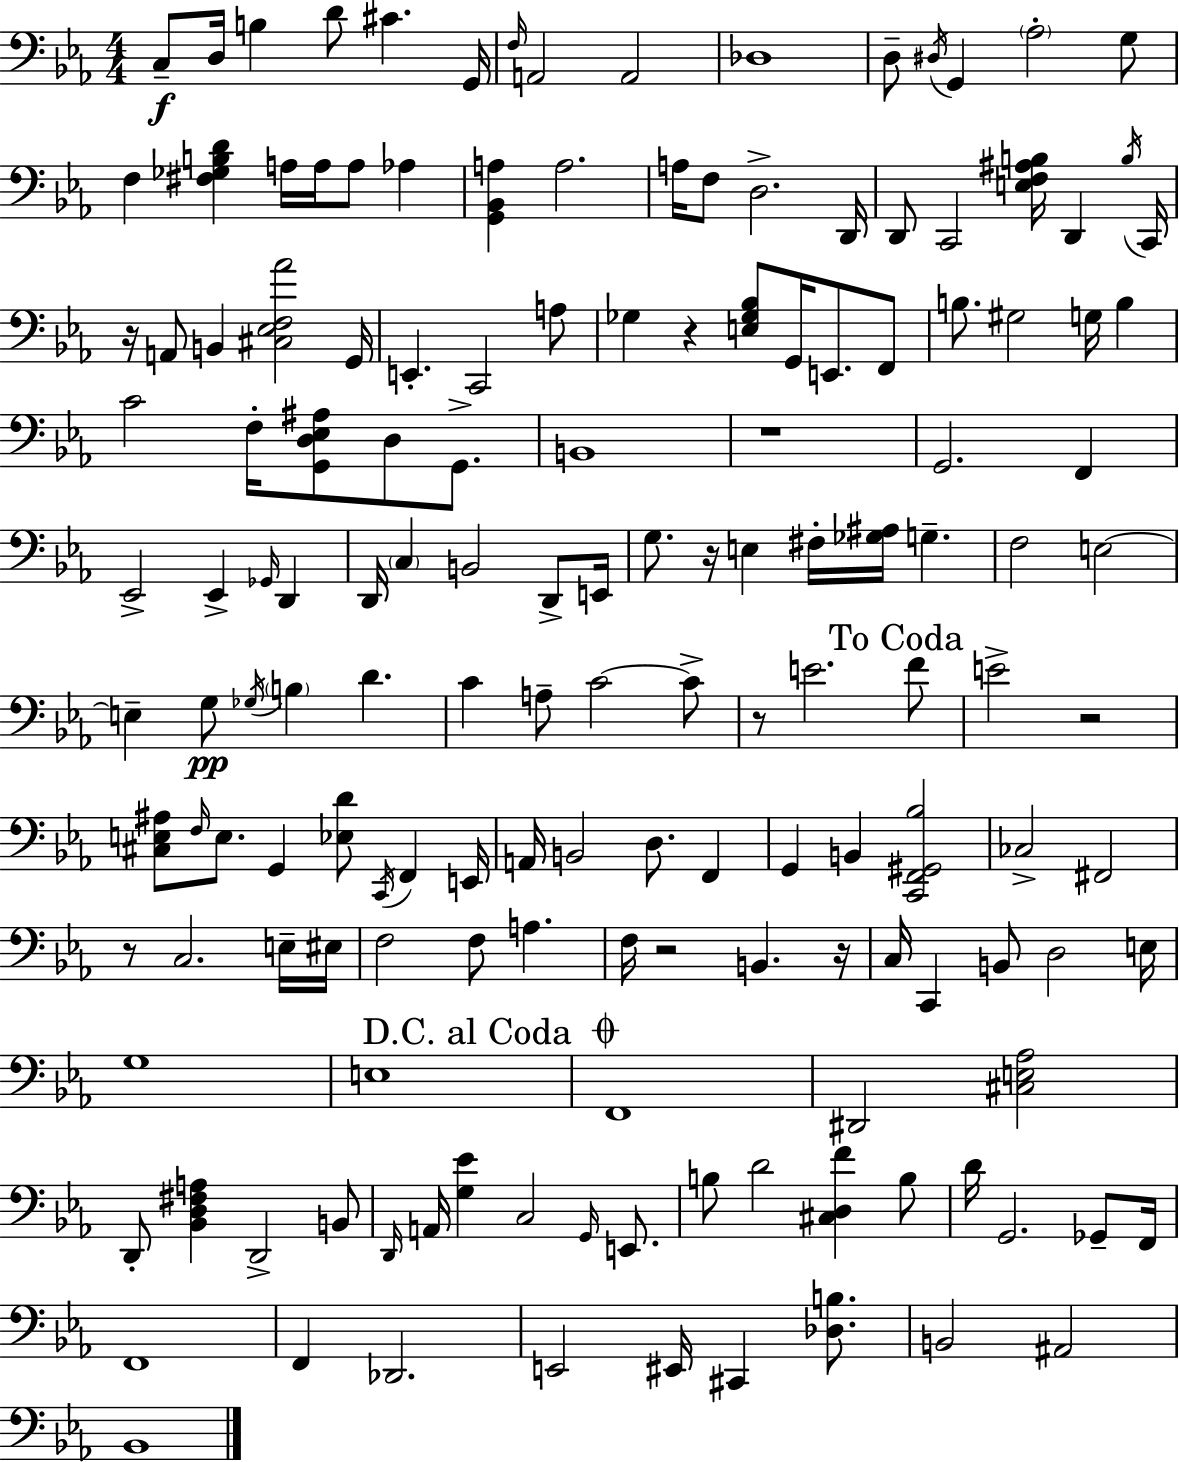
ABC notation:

X:1
T:
M:4/4
L:1/8
K:Eb clef=bass
!f!!tenuto!C, D,/2 =B,2 D ^C3 G,,/2 | {F,/2} =A,,4 =A,,4 | _D,8 | !tenuto!D, {/^D,/2} G,,2 .A,4 G, |
F,2 [^F,_G,=B,D]2 =A,/2 =A,/2 =A, _A,2 | [G,,B,,=A,]2 =A,6 | =A,/2 F, !accent!D,6 D,,/2 | D,, C,,4 [=E,F,^A,=B,]/2 D,,2 {/=B,/2} C,,/2 |
z/2 =A,, =B,,2 [^C,E,F,_A]4 G,,/2 | .=E,,3 C,,4 =A, | _G,2 z2 [=E,_G,B,] =G,,/2 =E,,3/2 F,, | =B,3/2 ^G,4 =G,/2 =B,2 |
C4 .F,/2 [G,,D,E,^A,] D, !accent!G,,3/2 | =B,,8 | z8 | G,,6 F,,2 |
!accent!E,,4 !accent!E,,2 {_G,,/2} D,,2 | D,,/2 C,2 =B,,4 !accent!D,, =E,,/2 | G,3/2 z/2 =E,2 .^F,/2 [_G,^A,]/2 !tenuto!=G,3 | F,4 =E,4- |
!tenuto!=E,2 !pp!G, {/_G,/2} =B,2 D3 | C2 !tenuto!=A, C4- !accent!C | z =E6 F "^To Coda"| !accent!=E4 z4 |
[^C,=E,^A,] {F,/2} =E,3/2 G,,2 [_E,D] {/=C,,/2} F,,2 =E,,/2 | =A,,/2 =B,,4 D,3/2 F,,2 | G,,2 =B,,2 [C,,F,,^G,,_B,]4 | !accent!_C,4 ^F,,4 |
z C,6 !tenuto!=E,/2 ^E,/2 | F,4 F, =A,3 | F,/2 z4 =B,,3 z/2 | C,/2 C,,2 =B,, D,4 =E,/2 |
G,8 | =E,8 "^D.C. al Coda"| !coda!F,,8 | ^D,,4 [^C,=E,A,]4 |
.D,, [B,,D,^F,=A,]2 !accent!D,,4 =B,, | {D,,/2} =A,,/2 [G,E]2 C,4 {G,,/2} =E,,3/2 | =B, D4 [^C,D,F]2 =B, | D/2 G,,6 !tenuto!_G,, F,,/2 |
F,,8 | F,,2 _D,,6 | =E,,4 ^E,,/2 ^C,,2 [_D,=B,]3/2 | =B,,4 ^A,,4 |
B,,8 |]